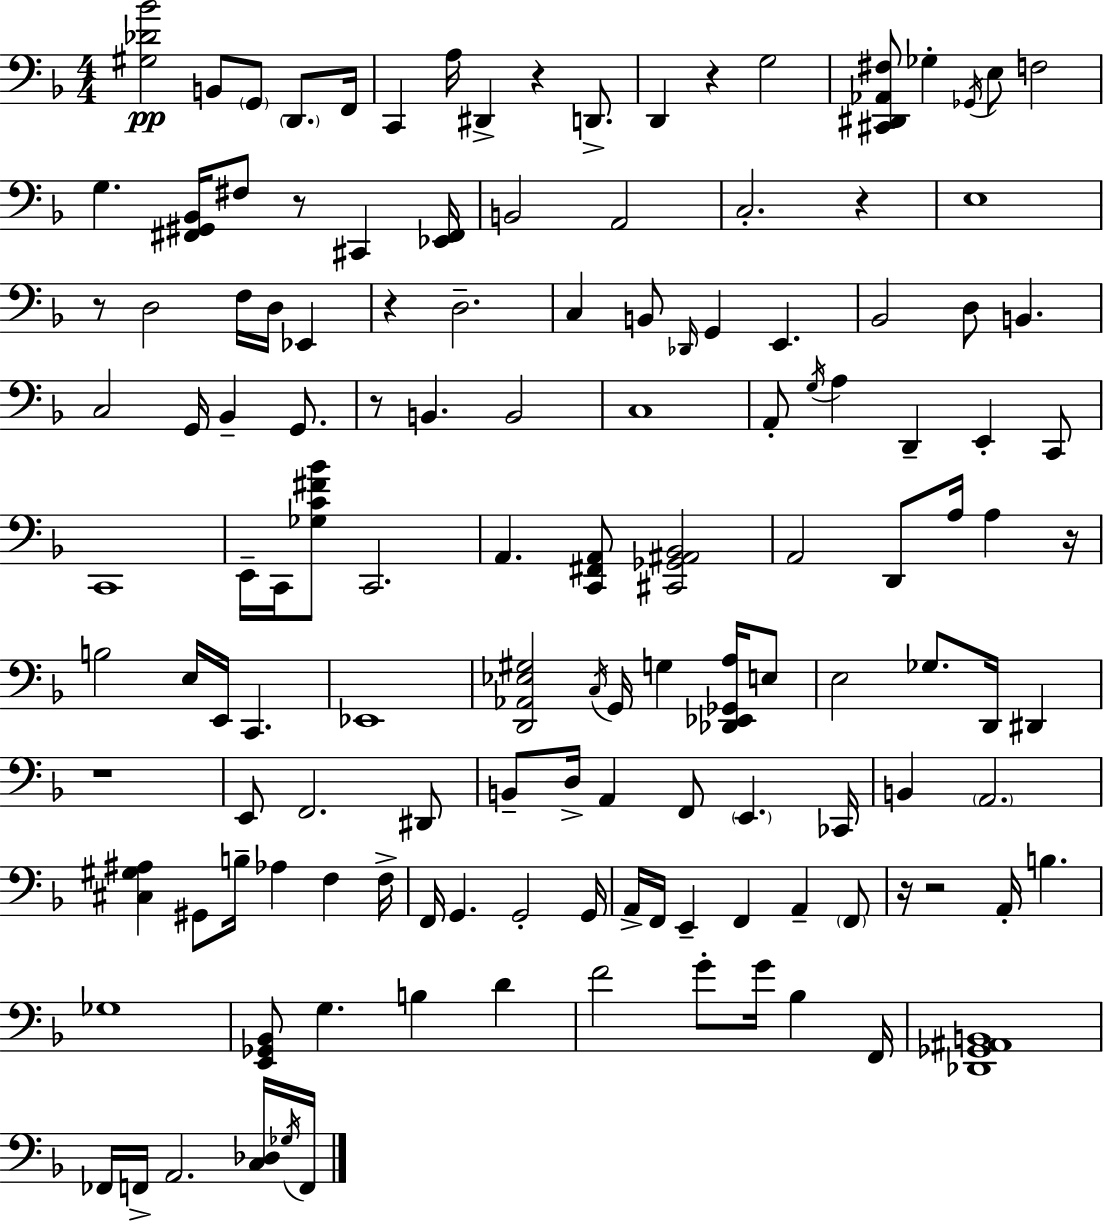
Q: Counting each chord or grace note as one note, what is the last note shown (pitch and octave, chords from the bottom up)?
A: F2